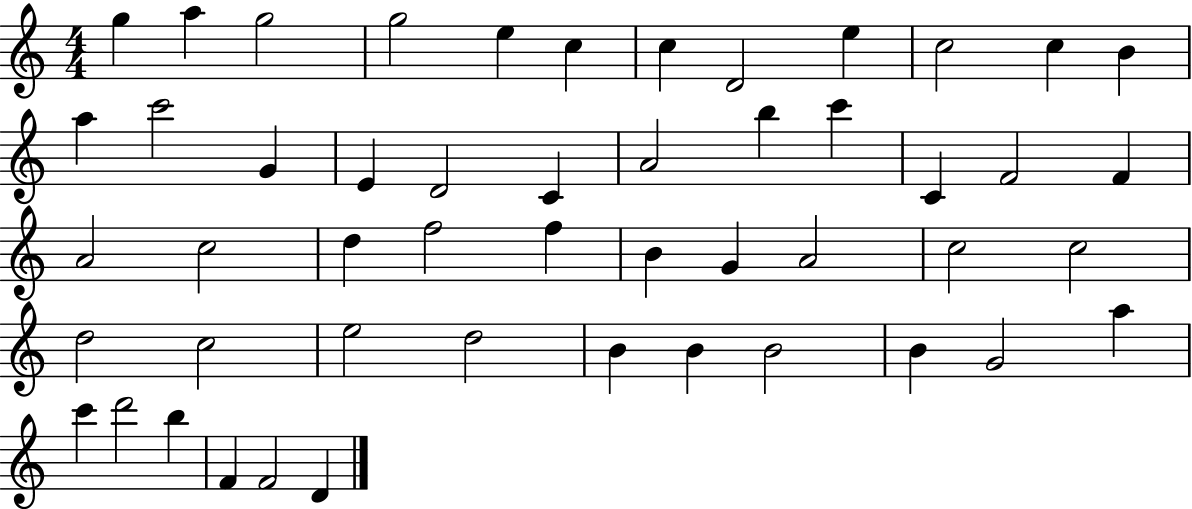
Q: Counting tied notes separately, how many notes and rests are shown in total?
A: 50